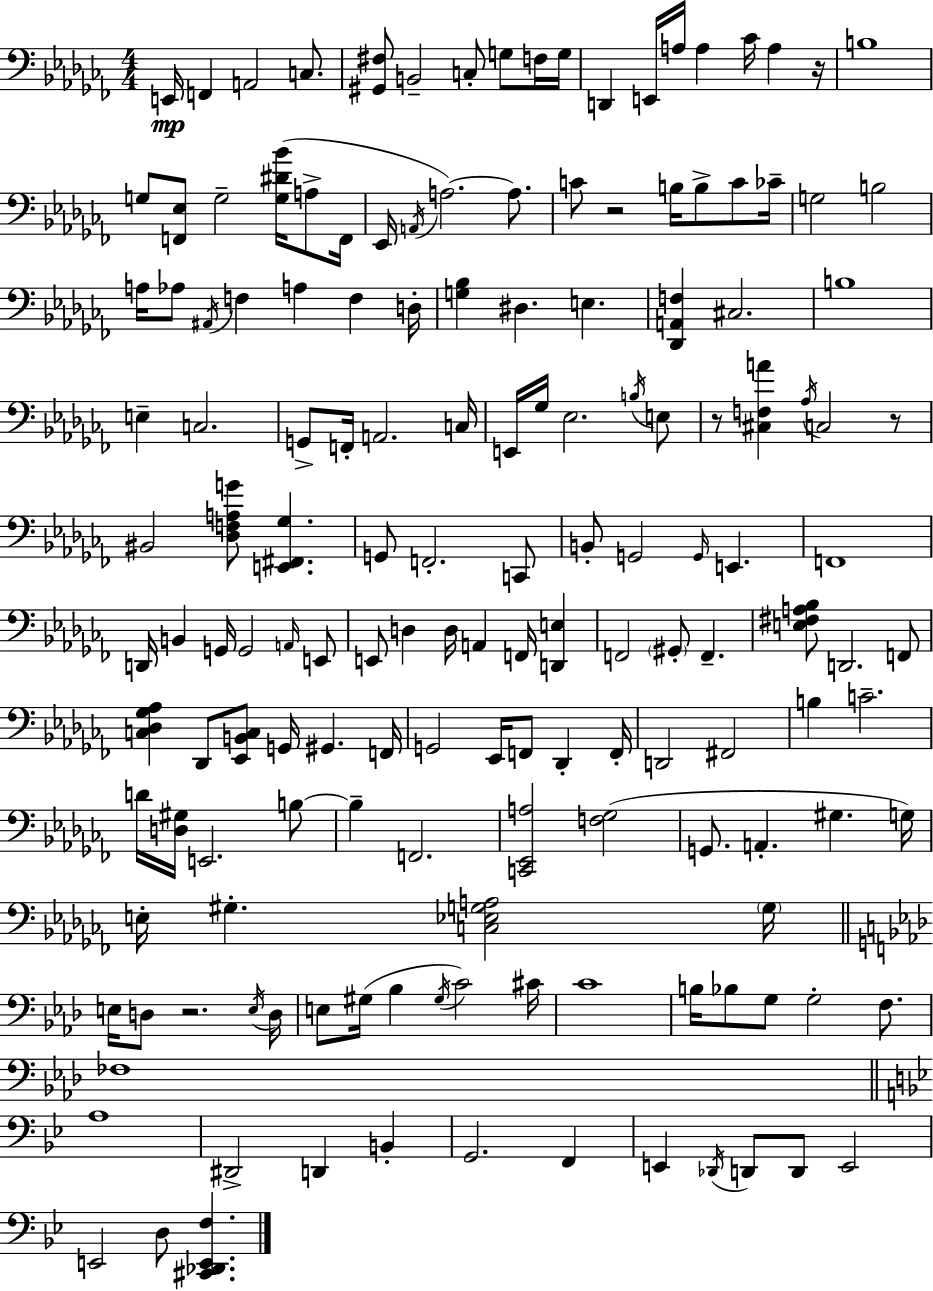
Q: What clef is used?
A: bass